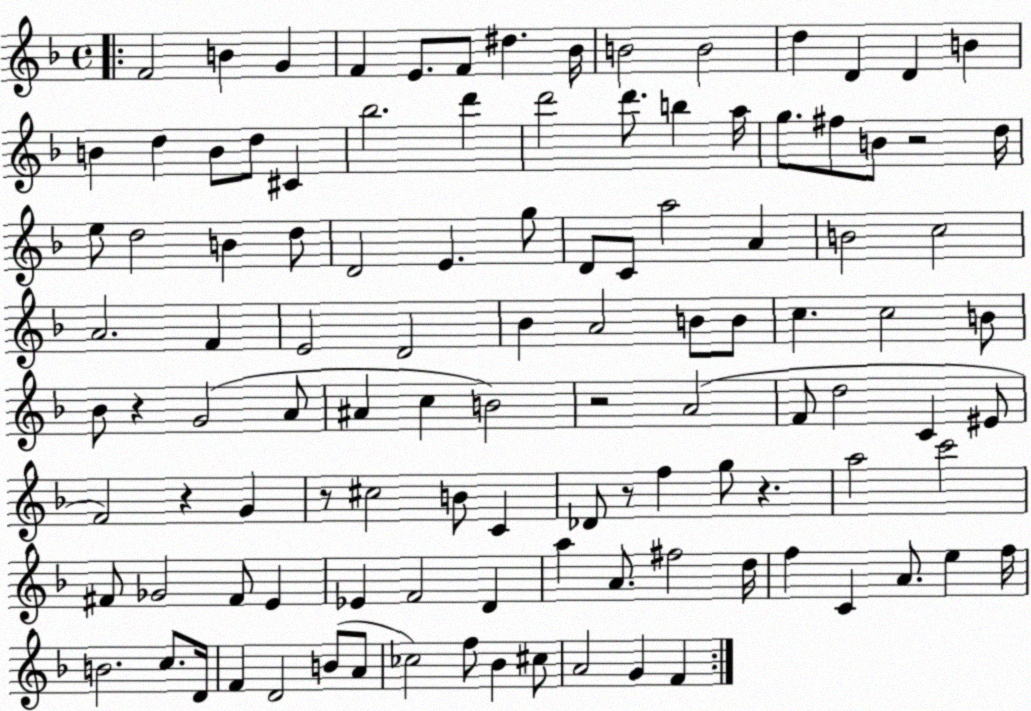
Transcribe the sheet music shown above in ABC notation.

X:1
T:
M:C
L:1/8
K:F
|: F4 =B2 G2 | F2 E3/2 F ^d3 B/2 | =B4 =B4 | d2 D2 D2 =B2 |
=B2 d2 =B d ^C2 | b6 d'2 | d'4 d'3/2 =b2 a/2 | g3/2 ^f =B z4 d/2 |
e d4 =B2 d | D4 E3 g | D C a4 A2 | =B4 c4 |
A6 F2 | E4 D4 | B2 A4 =B =B | c3 c4 =B |
B z2 (G4 A | ^A2 c2 =B4) | z4 (A4 | F d4 C2 ^E |
F4) z2 G2 | z ^c4 =B =C2 | _D z f2 g z3 | a4 c'4 |
^F _G4 ^F E2 | _E2 F4 D2 | a2 A3/2 ^f4 d/2 | f2 C2 A3/2 e2 f/2 |
=B6 c3/2 D/2 | F2 D4 (=B A | _c4) f B2 ^c | A4 G2 F2 :|